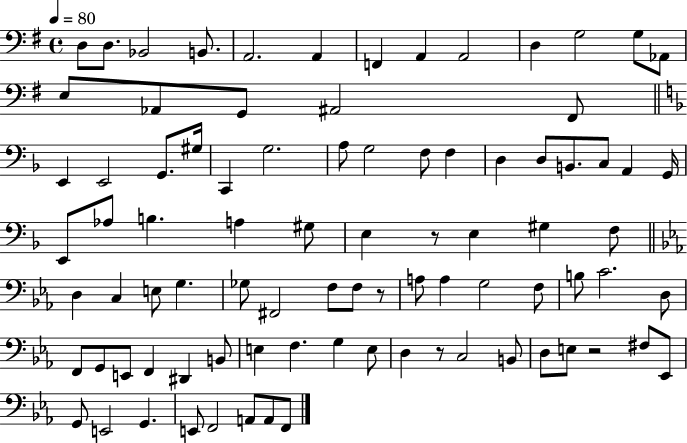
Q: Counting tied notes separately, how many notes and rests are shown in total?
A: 87